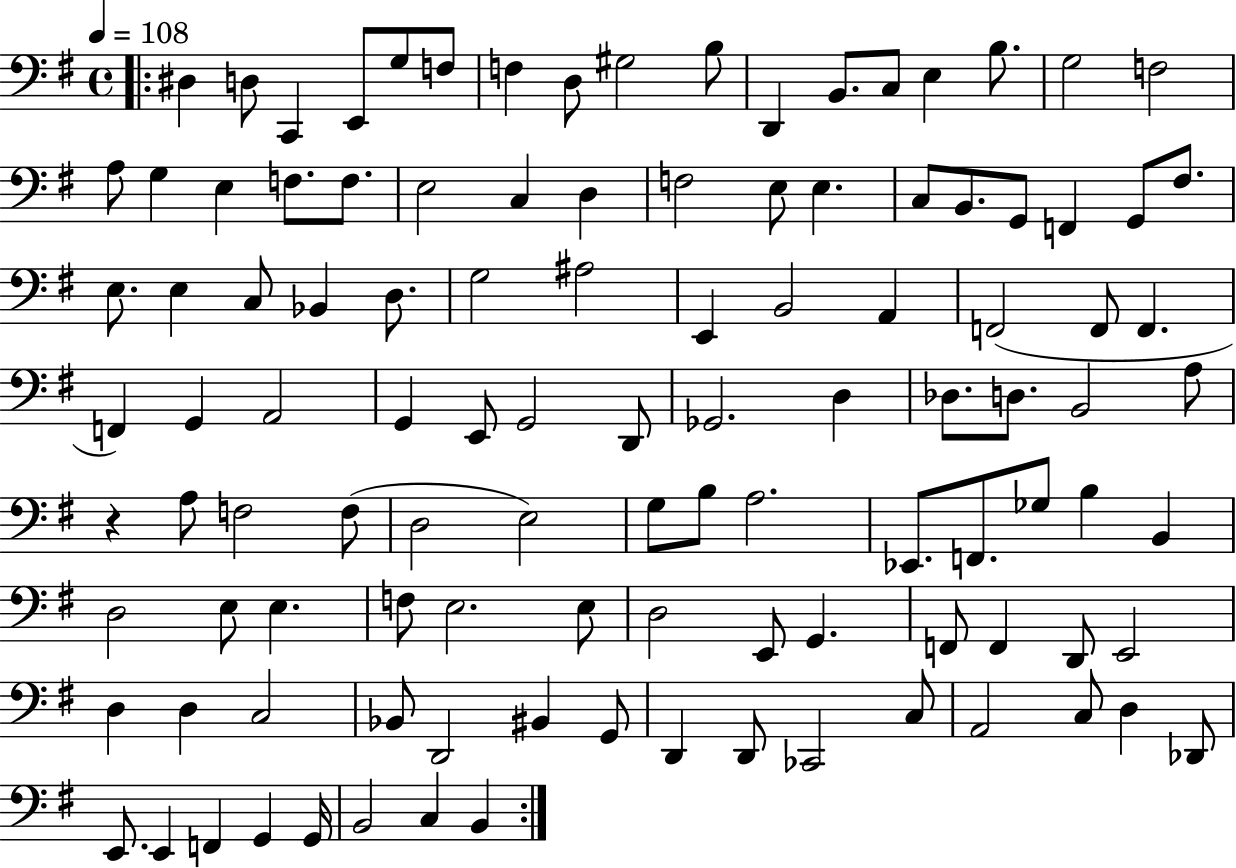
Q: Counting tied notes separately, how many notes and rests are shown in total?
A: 110